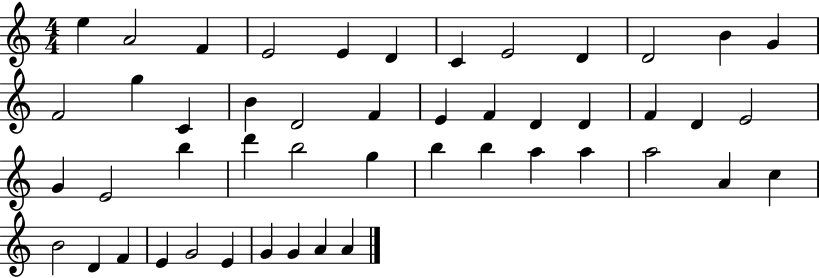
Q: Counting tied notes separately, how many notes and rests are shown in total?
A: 48